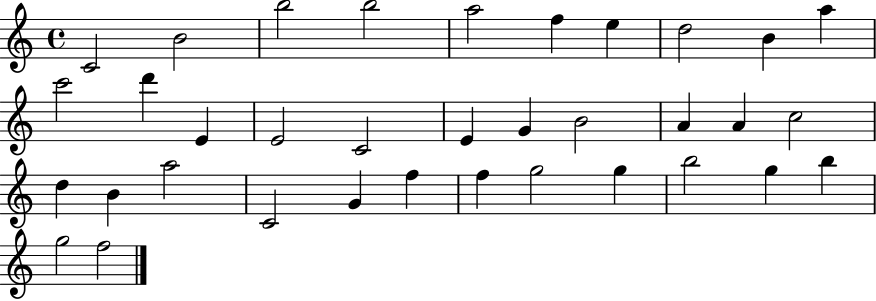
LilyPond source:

{
  \clef treble
  \time 4/4
  \defaultTimeSignature
  \key c \major
  c'2 b'2 | b''2 b''2 | a''2 f''4 e''4 | d''2 b'4 a''4 | \break c'''2 d'''4 e'4 | e'2 c'2 | e'4 g'4 b'2 | a'4 a'4 c''2 | \break d''4 b'4 a''2 | c'2 g'4 f''4 | f''4 g''2 g''4 | b''2 g''4 b''4 | \break g''2 f''2 | \bar "|."
}